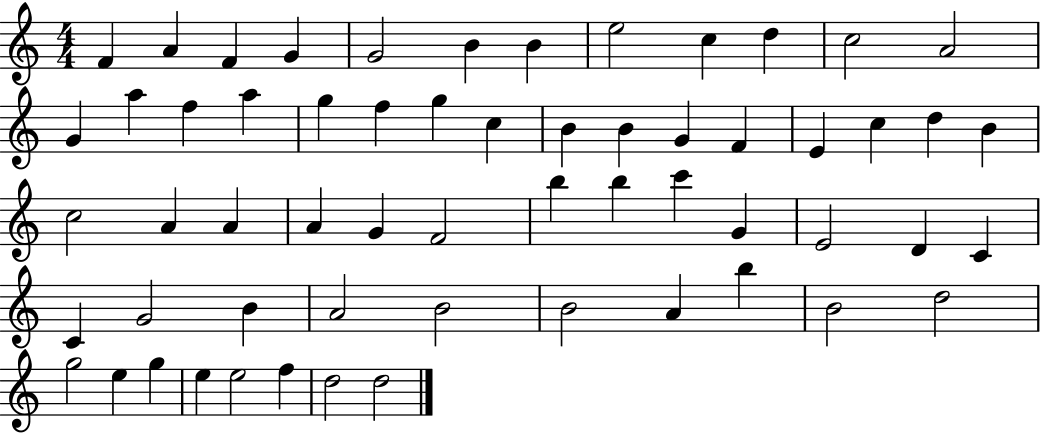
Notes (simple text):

F4/q A4/q F4/q G4/q G4/h B4/q B4/q E5/h C5/q D5/q C5/h A4/h G4/q A5/q F5/q A5/q G5/q F5/q G5/q C5/q B4/q B4/q G4/q F4/q E4/q C5/q D5/q B4/q C5/h A4/q A4/q A4/q G4/q F4/h B5/q B5/q C6/q G4/q E4/h D4/q C4/q C4/q G4/h B4/q A4/h B4/h B4/h A4/q B5/q B4/h D5/h G5/h E5/q G5/q E5/q E5/h F5/q D5/h D5/h